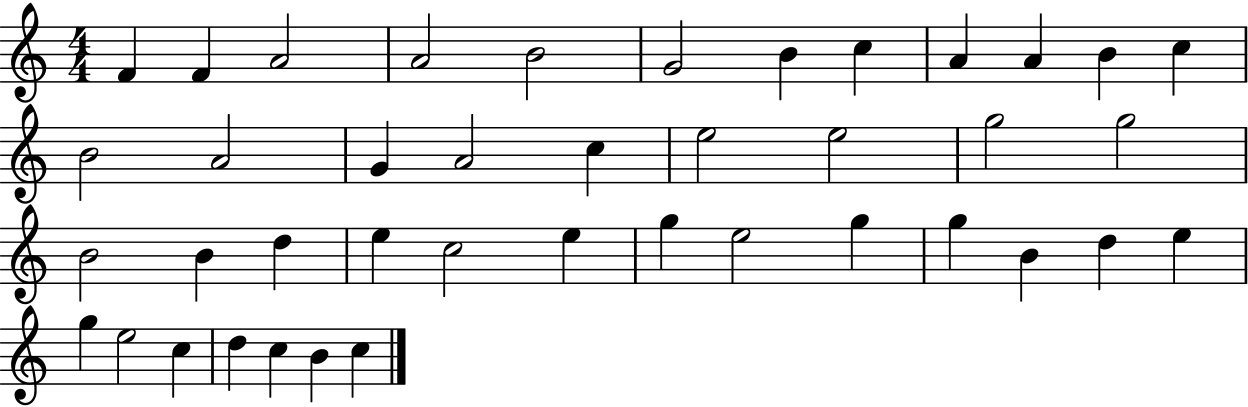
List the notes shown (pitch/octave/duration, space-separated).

F4/q F4/q A4/h A4/h B4/h G4/h B4/q C5/q A4/q A4/q B4/q C5/q B4/h A4/h G4/q A4/h C5/q E5/h E5/h G5/h G5/h B4/h B4/q D5/q E5/q C5/h E5/q G5/q E5/h G5/q G5/q B4/q D5/q E5/q G5/q E5/h C5/q D5/q C5/q B4/q C5/q